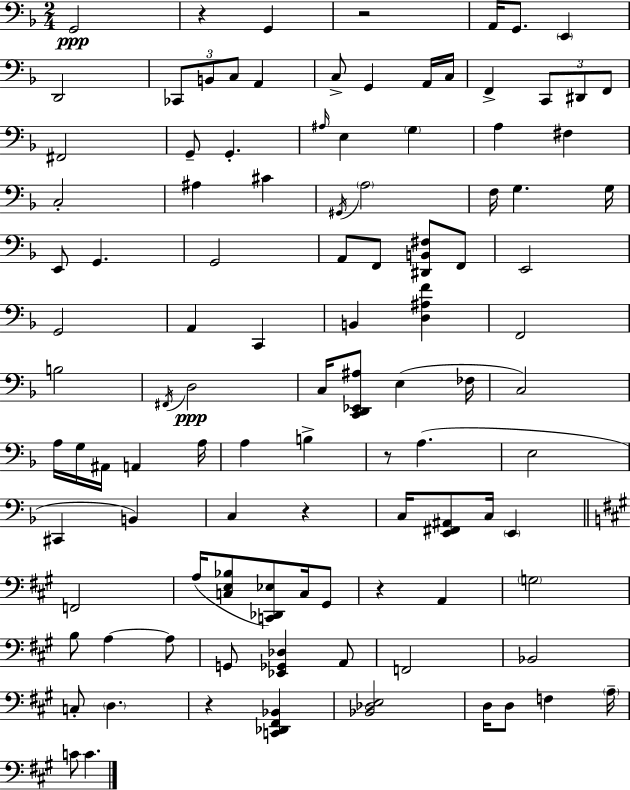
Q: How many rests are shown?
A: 6